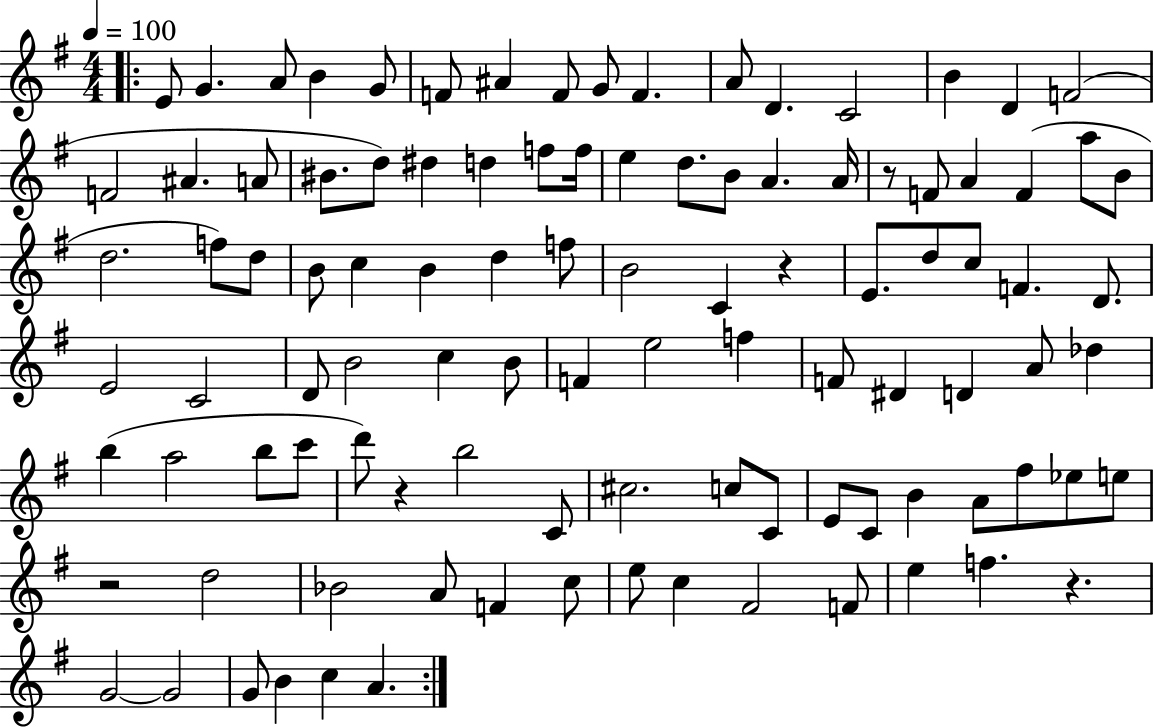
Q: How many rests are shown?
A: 5